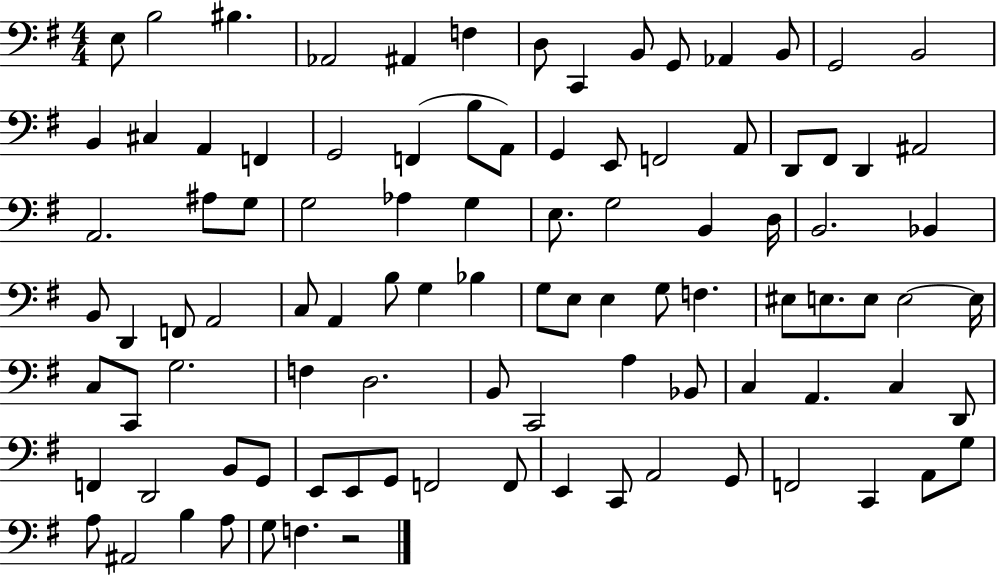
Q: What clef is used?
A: bass